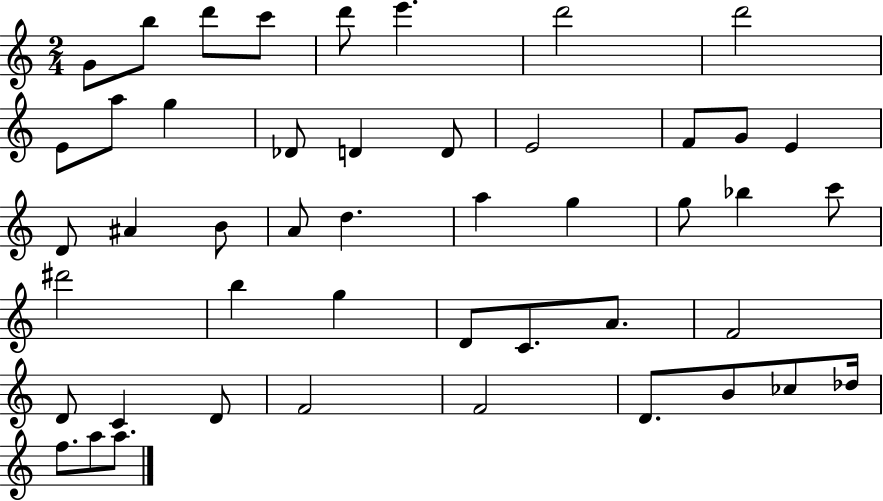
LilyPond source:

{
  \clef treble
  \numericTimeSignature
  \time 2/4
  \key c \major
  g'8 b''8 d'''8 c'''8 | d'''8 e'''4. | d'''2 | d'''2 | \break e'8 a''8 g''4 | des'8 d'4 d'8 | e'2 | f'8 g'8 e'4 | \break d'8 ais'4 b'8 | a'8 d''4. | a''4 g''4 | g''8 bes''4 c'''8 | \break dis'''2 | b''4 g''4 | d'8 c'8. a'8. | f'2 | \break d'8 c'4 d'8 | f'2 | f'2 | d'8. b'8 ces''8 des''16 | \break f''8. a''8 a''8. | \bar "|."
}